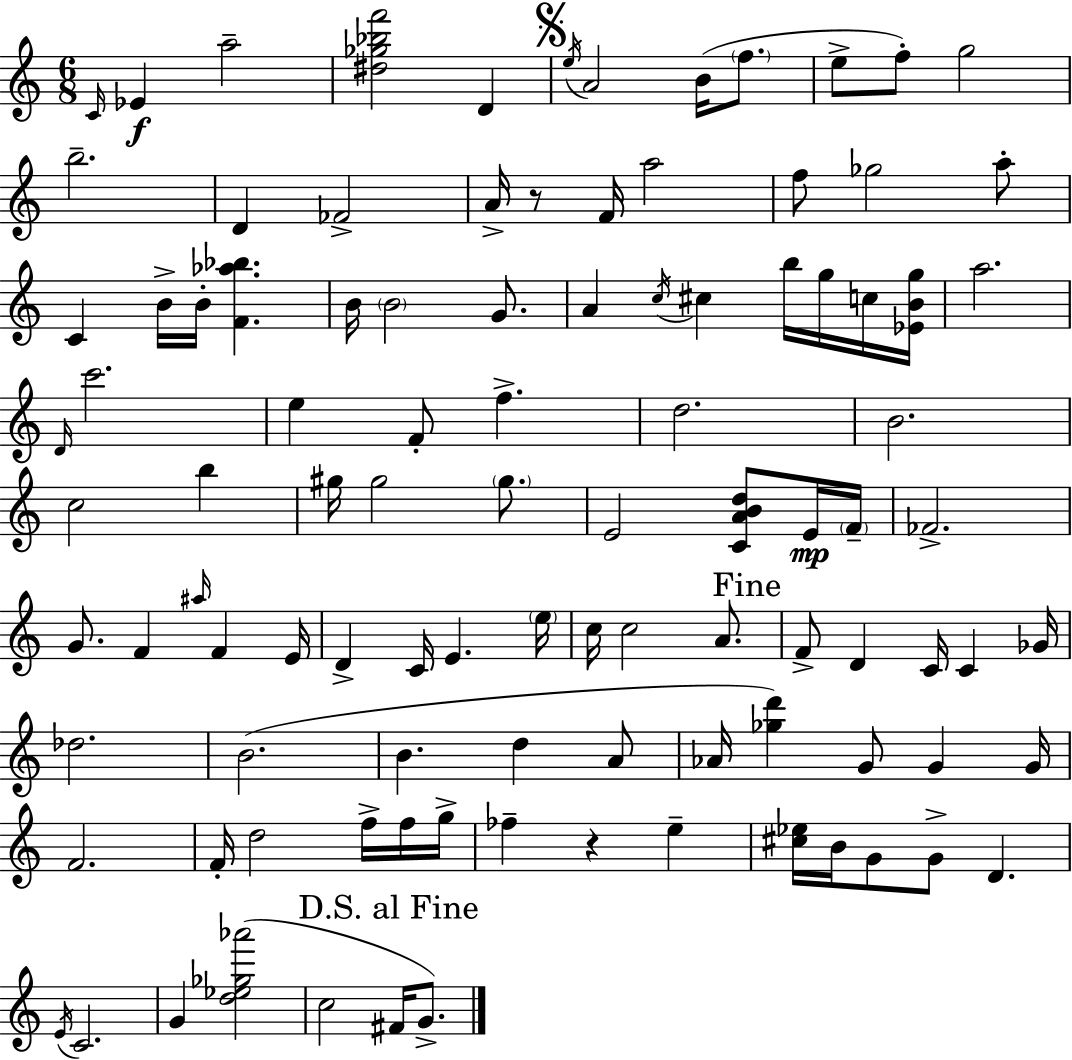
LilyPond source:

{
  \clef treble
  \numericTimeSignature
  \time 6/8
  \key a \minor
  \grace { c'16 }\f ees'4 a''2-- | <dis'' ges'' bes'' f'''>2 d'4 | \mark \markup { \musicglyph "scripts.segno" } \acciaccatura { e''16 } a'2 b'16( \parenthesize f''8. | e''8-> f''8-.) g''2 | \break b''2.-- | d'4 fes'2-> | a'16-> r8 f'16 a''2 | f''8 ges''2 a''8-. | \break c'4 b'16-> b'16-. <f' aes'' bes''>4. | b'16 \parenthesize b'2 g'8. | a'4 \acciaccatura { c''16 } cis''4 b''16 g''16 c''16 <ees' b' g''>16 | a''2. | \break \grace { d'16 } c'''2. | e''4 f'8-. f''4.-> | d''2. | b'2. | \break c''2 b''4 | gis''16 gis''2 \parenthesize gis''8. | e'2 <c' a' b' d''>8 e'16\mp \parenthesize f'16-- | fes'2.-> | \break g'8. f'4 \grace { ais''16 } f'4 e'16 | d'4-> c'16 e'4. \parenthesize e''16 | c''16 c''2 a'8. | \once \override Score.RehearsalMark.break-visibility = #begin-of-line-invisible \once \override Score.RehearsalMark.self-alignment-X = #RIGHT \mark "Fine" f'8-> d'4 c'16 c'4 ges'16 | \break des''2. | b'2.( | b'4. d''4 a'8 | aes'16 <ges'' d'''>4) g'8 g'4 g'16 | \break f'2. | f'16-. d''2 f''16-> f''16 g''16-> | fes''4-- r4 e''4-- | <cis'' ees''>16 b'16 g'8 g'8-> d'4. | \break \acciaccatura { e'16 } c'2. | g'4 <d'' ees'' ges'' aes'''>2( | c''2 fis'16 g'8.->) | \once \override Score.RehearsalMark.break-visibility = #begin-of-line-invisible \once \override Score.RehearsalMark.self-alignment-X = #RIGHT \mark "D.S. al Fine" \bar "|."
}